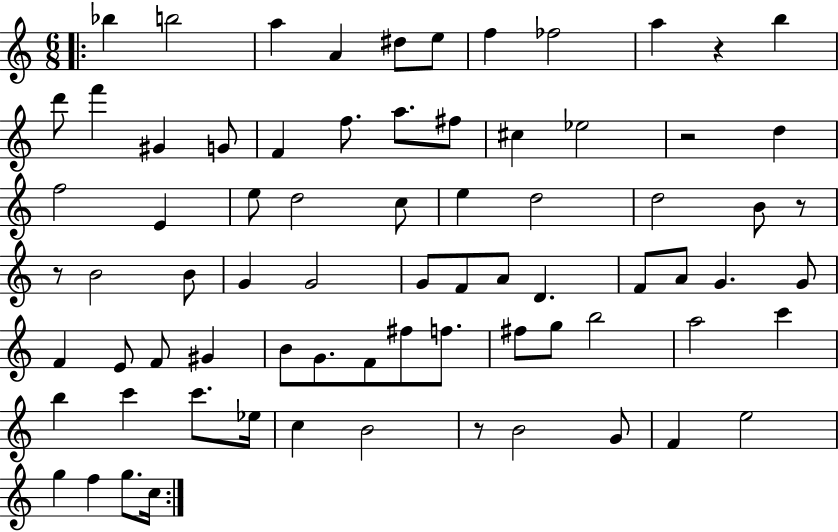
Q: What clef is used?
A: treble